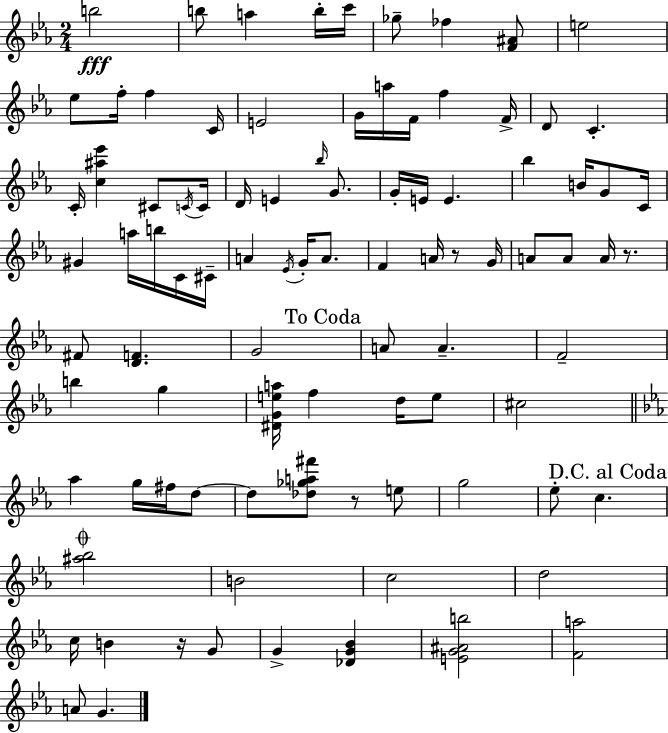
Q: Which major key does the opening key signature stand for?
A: Eb major